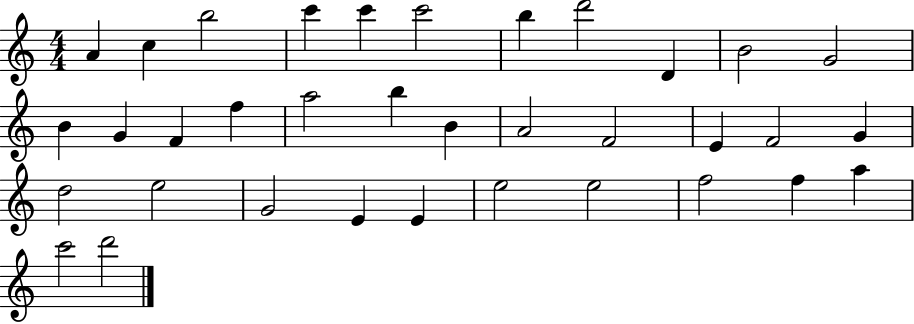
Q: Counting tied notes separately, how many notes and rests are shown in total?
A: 35